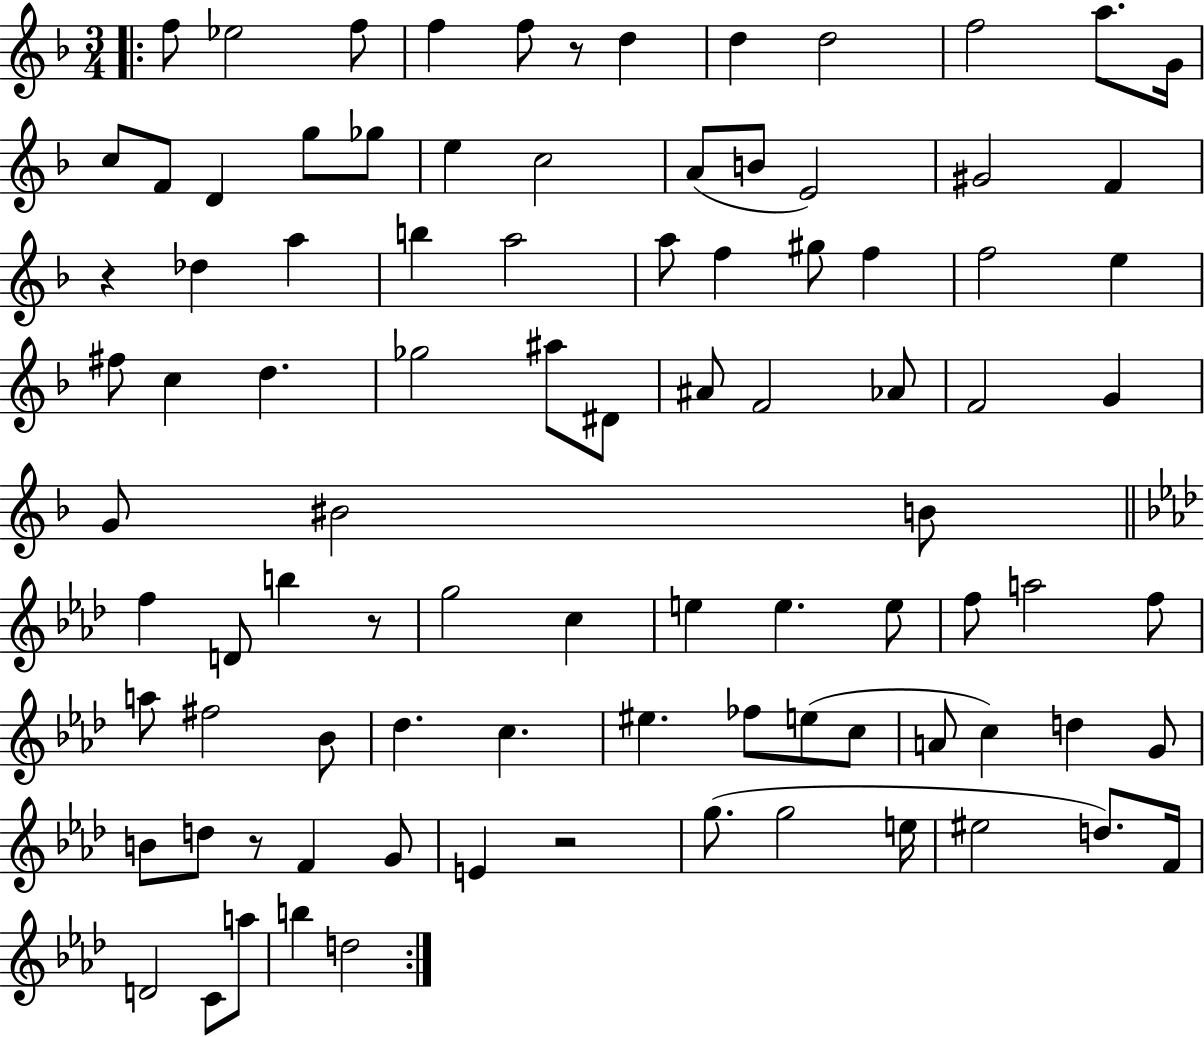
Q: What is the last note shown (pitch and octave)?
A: D5